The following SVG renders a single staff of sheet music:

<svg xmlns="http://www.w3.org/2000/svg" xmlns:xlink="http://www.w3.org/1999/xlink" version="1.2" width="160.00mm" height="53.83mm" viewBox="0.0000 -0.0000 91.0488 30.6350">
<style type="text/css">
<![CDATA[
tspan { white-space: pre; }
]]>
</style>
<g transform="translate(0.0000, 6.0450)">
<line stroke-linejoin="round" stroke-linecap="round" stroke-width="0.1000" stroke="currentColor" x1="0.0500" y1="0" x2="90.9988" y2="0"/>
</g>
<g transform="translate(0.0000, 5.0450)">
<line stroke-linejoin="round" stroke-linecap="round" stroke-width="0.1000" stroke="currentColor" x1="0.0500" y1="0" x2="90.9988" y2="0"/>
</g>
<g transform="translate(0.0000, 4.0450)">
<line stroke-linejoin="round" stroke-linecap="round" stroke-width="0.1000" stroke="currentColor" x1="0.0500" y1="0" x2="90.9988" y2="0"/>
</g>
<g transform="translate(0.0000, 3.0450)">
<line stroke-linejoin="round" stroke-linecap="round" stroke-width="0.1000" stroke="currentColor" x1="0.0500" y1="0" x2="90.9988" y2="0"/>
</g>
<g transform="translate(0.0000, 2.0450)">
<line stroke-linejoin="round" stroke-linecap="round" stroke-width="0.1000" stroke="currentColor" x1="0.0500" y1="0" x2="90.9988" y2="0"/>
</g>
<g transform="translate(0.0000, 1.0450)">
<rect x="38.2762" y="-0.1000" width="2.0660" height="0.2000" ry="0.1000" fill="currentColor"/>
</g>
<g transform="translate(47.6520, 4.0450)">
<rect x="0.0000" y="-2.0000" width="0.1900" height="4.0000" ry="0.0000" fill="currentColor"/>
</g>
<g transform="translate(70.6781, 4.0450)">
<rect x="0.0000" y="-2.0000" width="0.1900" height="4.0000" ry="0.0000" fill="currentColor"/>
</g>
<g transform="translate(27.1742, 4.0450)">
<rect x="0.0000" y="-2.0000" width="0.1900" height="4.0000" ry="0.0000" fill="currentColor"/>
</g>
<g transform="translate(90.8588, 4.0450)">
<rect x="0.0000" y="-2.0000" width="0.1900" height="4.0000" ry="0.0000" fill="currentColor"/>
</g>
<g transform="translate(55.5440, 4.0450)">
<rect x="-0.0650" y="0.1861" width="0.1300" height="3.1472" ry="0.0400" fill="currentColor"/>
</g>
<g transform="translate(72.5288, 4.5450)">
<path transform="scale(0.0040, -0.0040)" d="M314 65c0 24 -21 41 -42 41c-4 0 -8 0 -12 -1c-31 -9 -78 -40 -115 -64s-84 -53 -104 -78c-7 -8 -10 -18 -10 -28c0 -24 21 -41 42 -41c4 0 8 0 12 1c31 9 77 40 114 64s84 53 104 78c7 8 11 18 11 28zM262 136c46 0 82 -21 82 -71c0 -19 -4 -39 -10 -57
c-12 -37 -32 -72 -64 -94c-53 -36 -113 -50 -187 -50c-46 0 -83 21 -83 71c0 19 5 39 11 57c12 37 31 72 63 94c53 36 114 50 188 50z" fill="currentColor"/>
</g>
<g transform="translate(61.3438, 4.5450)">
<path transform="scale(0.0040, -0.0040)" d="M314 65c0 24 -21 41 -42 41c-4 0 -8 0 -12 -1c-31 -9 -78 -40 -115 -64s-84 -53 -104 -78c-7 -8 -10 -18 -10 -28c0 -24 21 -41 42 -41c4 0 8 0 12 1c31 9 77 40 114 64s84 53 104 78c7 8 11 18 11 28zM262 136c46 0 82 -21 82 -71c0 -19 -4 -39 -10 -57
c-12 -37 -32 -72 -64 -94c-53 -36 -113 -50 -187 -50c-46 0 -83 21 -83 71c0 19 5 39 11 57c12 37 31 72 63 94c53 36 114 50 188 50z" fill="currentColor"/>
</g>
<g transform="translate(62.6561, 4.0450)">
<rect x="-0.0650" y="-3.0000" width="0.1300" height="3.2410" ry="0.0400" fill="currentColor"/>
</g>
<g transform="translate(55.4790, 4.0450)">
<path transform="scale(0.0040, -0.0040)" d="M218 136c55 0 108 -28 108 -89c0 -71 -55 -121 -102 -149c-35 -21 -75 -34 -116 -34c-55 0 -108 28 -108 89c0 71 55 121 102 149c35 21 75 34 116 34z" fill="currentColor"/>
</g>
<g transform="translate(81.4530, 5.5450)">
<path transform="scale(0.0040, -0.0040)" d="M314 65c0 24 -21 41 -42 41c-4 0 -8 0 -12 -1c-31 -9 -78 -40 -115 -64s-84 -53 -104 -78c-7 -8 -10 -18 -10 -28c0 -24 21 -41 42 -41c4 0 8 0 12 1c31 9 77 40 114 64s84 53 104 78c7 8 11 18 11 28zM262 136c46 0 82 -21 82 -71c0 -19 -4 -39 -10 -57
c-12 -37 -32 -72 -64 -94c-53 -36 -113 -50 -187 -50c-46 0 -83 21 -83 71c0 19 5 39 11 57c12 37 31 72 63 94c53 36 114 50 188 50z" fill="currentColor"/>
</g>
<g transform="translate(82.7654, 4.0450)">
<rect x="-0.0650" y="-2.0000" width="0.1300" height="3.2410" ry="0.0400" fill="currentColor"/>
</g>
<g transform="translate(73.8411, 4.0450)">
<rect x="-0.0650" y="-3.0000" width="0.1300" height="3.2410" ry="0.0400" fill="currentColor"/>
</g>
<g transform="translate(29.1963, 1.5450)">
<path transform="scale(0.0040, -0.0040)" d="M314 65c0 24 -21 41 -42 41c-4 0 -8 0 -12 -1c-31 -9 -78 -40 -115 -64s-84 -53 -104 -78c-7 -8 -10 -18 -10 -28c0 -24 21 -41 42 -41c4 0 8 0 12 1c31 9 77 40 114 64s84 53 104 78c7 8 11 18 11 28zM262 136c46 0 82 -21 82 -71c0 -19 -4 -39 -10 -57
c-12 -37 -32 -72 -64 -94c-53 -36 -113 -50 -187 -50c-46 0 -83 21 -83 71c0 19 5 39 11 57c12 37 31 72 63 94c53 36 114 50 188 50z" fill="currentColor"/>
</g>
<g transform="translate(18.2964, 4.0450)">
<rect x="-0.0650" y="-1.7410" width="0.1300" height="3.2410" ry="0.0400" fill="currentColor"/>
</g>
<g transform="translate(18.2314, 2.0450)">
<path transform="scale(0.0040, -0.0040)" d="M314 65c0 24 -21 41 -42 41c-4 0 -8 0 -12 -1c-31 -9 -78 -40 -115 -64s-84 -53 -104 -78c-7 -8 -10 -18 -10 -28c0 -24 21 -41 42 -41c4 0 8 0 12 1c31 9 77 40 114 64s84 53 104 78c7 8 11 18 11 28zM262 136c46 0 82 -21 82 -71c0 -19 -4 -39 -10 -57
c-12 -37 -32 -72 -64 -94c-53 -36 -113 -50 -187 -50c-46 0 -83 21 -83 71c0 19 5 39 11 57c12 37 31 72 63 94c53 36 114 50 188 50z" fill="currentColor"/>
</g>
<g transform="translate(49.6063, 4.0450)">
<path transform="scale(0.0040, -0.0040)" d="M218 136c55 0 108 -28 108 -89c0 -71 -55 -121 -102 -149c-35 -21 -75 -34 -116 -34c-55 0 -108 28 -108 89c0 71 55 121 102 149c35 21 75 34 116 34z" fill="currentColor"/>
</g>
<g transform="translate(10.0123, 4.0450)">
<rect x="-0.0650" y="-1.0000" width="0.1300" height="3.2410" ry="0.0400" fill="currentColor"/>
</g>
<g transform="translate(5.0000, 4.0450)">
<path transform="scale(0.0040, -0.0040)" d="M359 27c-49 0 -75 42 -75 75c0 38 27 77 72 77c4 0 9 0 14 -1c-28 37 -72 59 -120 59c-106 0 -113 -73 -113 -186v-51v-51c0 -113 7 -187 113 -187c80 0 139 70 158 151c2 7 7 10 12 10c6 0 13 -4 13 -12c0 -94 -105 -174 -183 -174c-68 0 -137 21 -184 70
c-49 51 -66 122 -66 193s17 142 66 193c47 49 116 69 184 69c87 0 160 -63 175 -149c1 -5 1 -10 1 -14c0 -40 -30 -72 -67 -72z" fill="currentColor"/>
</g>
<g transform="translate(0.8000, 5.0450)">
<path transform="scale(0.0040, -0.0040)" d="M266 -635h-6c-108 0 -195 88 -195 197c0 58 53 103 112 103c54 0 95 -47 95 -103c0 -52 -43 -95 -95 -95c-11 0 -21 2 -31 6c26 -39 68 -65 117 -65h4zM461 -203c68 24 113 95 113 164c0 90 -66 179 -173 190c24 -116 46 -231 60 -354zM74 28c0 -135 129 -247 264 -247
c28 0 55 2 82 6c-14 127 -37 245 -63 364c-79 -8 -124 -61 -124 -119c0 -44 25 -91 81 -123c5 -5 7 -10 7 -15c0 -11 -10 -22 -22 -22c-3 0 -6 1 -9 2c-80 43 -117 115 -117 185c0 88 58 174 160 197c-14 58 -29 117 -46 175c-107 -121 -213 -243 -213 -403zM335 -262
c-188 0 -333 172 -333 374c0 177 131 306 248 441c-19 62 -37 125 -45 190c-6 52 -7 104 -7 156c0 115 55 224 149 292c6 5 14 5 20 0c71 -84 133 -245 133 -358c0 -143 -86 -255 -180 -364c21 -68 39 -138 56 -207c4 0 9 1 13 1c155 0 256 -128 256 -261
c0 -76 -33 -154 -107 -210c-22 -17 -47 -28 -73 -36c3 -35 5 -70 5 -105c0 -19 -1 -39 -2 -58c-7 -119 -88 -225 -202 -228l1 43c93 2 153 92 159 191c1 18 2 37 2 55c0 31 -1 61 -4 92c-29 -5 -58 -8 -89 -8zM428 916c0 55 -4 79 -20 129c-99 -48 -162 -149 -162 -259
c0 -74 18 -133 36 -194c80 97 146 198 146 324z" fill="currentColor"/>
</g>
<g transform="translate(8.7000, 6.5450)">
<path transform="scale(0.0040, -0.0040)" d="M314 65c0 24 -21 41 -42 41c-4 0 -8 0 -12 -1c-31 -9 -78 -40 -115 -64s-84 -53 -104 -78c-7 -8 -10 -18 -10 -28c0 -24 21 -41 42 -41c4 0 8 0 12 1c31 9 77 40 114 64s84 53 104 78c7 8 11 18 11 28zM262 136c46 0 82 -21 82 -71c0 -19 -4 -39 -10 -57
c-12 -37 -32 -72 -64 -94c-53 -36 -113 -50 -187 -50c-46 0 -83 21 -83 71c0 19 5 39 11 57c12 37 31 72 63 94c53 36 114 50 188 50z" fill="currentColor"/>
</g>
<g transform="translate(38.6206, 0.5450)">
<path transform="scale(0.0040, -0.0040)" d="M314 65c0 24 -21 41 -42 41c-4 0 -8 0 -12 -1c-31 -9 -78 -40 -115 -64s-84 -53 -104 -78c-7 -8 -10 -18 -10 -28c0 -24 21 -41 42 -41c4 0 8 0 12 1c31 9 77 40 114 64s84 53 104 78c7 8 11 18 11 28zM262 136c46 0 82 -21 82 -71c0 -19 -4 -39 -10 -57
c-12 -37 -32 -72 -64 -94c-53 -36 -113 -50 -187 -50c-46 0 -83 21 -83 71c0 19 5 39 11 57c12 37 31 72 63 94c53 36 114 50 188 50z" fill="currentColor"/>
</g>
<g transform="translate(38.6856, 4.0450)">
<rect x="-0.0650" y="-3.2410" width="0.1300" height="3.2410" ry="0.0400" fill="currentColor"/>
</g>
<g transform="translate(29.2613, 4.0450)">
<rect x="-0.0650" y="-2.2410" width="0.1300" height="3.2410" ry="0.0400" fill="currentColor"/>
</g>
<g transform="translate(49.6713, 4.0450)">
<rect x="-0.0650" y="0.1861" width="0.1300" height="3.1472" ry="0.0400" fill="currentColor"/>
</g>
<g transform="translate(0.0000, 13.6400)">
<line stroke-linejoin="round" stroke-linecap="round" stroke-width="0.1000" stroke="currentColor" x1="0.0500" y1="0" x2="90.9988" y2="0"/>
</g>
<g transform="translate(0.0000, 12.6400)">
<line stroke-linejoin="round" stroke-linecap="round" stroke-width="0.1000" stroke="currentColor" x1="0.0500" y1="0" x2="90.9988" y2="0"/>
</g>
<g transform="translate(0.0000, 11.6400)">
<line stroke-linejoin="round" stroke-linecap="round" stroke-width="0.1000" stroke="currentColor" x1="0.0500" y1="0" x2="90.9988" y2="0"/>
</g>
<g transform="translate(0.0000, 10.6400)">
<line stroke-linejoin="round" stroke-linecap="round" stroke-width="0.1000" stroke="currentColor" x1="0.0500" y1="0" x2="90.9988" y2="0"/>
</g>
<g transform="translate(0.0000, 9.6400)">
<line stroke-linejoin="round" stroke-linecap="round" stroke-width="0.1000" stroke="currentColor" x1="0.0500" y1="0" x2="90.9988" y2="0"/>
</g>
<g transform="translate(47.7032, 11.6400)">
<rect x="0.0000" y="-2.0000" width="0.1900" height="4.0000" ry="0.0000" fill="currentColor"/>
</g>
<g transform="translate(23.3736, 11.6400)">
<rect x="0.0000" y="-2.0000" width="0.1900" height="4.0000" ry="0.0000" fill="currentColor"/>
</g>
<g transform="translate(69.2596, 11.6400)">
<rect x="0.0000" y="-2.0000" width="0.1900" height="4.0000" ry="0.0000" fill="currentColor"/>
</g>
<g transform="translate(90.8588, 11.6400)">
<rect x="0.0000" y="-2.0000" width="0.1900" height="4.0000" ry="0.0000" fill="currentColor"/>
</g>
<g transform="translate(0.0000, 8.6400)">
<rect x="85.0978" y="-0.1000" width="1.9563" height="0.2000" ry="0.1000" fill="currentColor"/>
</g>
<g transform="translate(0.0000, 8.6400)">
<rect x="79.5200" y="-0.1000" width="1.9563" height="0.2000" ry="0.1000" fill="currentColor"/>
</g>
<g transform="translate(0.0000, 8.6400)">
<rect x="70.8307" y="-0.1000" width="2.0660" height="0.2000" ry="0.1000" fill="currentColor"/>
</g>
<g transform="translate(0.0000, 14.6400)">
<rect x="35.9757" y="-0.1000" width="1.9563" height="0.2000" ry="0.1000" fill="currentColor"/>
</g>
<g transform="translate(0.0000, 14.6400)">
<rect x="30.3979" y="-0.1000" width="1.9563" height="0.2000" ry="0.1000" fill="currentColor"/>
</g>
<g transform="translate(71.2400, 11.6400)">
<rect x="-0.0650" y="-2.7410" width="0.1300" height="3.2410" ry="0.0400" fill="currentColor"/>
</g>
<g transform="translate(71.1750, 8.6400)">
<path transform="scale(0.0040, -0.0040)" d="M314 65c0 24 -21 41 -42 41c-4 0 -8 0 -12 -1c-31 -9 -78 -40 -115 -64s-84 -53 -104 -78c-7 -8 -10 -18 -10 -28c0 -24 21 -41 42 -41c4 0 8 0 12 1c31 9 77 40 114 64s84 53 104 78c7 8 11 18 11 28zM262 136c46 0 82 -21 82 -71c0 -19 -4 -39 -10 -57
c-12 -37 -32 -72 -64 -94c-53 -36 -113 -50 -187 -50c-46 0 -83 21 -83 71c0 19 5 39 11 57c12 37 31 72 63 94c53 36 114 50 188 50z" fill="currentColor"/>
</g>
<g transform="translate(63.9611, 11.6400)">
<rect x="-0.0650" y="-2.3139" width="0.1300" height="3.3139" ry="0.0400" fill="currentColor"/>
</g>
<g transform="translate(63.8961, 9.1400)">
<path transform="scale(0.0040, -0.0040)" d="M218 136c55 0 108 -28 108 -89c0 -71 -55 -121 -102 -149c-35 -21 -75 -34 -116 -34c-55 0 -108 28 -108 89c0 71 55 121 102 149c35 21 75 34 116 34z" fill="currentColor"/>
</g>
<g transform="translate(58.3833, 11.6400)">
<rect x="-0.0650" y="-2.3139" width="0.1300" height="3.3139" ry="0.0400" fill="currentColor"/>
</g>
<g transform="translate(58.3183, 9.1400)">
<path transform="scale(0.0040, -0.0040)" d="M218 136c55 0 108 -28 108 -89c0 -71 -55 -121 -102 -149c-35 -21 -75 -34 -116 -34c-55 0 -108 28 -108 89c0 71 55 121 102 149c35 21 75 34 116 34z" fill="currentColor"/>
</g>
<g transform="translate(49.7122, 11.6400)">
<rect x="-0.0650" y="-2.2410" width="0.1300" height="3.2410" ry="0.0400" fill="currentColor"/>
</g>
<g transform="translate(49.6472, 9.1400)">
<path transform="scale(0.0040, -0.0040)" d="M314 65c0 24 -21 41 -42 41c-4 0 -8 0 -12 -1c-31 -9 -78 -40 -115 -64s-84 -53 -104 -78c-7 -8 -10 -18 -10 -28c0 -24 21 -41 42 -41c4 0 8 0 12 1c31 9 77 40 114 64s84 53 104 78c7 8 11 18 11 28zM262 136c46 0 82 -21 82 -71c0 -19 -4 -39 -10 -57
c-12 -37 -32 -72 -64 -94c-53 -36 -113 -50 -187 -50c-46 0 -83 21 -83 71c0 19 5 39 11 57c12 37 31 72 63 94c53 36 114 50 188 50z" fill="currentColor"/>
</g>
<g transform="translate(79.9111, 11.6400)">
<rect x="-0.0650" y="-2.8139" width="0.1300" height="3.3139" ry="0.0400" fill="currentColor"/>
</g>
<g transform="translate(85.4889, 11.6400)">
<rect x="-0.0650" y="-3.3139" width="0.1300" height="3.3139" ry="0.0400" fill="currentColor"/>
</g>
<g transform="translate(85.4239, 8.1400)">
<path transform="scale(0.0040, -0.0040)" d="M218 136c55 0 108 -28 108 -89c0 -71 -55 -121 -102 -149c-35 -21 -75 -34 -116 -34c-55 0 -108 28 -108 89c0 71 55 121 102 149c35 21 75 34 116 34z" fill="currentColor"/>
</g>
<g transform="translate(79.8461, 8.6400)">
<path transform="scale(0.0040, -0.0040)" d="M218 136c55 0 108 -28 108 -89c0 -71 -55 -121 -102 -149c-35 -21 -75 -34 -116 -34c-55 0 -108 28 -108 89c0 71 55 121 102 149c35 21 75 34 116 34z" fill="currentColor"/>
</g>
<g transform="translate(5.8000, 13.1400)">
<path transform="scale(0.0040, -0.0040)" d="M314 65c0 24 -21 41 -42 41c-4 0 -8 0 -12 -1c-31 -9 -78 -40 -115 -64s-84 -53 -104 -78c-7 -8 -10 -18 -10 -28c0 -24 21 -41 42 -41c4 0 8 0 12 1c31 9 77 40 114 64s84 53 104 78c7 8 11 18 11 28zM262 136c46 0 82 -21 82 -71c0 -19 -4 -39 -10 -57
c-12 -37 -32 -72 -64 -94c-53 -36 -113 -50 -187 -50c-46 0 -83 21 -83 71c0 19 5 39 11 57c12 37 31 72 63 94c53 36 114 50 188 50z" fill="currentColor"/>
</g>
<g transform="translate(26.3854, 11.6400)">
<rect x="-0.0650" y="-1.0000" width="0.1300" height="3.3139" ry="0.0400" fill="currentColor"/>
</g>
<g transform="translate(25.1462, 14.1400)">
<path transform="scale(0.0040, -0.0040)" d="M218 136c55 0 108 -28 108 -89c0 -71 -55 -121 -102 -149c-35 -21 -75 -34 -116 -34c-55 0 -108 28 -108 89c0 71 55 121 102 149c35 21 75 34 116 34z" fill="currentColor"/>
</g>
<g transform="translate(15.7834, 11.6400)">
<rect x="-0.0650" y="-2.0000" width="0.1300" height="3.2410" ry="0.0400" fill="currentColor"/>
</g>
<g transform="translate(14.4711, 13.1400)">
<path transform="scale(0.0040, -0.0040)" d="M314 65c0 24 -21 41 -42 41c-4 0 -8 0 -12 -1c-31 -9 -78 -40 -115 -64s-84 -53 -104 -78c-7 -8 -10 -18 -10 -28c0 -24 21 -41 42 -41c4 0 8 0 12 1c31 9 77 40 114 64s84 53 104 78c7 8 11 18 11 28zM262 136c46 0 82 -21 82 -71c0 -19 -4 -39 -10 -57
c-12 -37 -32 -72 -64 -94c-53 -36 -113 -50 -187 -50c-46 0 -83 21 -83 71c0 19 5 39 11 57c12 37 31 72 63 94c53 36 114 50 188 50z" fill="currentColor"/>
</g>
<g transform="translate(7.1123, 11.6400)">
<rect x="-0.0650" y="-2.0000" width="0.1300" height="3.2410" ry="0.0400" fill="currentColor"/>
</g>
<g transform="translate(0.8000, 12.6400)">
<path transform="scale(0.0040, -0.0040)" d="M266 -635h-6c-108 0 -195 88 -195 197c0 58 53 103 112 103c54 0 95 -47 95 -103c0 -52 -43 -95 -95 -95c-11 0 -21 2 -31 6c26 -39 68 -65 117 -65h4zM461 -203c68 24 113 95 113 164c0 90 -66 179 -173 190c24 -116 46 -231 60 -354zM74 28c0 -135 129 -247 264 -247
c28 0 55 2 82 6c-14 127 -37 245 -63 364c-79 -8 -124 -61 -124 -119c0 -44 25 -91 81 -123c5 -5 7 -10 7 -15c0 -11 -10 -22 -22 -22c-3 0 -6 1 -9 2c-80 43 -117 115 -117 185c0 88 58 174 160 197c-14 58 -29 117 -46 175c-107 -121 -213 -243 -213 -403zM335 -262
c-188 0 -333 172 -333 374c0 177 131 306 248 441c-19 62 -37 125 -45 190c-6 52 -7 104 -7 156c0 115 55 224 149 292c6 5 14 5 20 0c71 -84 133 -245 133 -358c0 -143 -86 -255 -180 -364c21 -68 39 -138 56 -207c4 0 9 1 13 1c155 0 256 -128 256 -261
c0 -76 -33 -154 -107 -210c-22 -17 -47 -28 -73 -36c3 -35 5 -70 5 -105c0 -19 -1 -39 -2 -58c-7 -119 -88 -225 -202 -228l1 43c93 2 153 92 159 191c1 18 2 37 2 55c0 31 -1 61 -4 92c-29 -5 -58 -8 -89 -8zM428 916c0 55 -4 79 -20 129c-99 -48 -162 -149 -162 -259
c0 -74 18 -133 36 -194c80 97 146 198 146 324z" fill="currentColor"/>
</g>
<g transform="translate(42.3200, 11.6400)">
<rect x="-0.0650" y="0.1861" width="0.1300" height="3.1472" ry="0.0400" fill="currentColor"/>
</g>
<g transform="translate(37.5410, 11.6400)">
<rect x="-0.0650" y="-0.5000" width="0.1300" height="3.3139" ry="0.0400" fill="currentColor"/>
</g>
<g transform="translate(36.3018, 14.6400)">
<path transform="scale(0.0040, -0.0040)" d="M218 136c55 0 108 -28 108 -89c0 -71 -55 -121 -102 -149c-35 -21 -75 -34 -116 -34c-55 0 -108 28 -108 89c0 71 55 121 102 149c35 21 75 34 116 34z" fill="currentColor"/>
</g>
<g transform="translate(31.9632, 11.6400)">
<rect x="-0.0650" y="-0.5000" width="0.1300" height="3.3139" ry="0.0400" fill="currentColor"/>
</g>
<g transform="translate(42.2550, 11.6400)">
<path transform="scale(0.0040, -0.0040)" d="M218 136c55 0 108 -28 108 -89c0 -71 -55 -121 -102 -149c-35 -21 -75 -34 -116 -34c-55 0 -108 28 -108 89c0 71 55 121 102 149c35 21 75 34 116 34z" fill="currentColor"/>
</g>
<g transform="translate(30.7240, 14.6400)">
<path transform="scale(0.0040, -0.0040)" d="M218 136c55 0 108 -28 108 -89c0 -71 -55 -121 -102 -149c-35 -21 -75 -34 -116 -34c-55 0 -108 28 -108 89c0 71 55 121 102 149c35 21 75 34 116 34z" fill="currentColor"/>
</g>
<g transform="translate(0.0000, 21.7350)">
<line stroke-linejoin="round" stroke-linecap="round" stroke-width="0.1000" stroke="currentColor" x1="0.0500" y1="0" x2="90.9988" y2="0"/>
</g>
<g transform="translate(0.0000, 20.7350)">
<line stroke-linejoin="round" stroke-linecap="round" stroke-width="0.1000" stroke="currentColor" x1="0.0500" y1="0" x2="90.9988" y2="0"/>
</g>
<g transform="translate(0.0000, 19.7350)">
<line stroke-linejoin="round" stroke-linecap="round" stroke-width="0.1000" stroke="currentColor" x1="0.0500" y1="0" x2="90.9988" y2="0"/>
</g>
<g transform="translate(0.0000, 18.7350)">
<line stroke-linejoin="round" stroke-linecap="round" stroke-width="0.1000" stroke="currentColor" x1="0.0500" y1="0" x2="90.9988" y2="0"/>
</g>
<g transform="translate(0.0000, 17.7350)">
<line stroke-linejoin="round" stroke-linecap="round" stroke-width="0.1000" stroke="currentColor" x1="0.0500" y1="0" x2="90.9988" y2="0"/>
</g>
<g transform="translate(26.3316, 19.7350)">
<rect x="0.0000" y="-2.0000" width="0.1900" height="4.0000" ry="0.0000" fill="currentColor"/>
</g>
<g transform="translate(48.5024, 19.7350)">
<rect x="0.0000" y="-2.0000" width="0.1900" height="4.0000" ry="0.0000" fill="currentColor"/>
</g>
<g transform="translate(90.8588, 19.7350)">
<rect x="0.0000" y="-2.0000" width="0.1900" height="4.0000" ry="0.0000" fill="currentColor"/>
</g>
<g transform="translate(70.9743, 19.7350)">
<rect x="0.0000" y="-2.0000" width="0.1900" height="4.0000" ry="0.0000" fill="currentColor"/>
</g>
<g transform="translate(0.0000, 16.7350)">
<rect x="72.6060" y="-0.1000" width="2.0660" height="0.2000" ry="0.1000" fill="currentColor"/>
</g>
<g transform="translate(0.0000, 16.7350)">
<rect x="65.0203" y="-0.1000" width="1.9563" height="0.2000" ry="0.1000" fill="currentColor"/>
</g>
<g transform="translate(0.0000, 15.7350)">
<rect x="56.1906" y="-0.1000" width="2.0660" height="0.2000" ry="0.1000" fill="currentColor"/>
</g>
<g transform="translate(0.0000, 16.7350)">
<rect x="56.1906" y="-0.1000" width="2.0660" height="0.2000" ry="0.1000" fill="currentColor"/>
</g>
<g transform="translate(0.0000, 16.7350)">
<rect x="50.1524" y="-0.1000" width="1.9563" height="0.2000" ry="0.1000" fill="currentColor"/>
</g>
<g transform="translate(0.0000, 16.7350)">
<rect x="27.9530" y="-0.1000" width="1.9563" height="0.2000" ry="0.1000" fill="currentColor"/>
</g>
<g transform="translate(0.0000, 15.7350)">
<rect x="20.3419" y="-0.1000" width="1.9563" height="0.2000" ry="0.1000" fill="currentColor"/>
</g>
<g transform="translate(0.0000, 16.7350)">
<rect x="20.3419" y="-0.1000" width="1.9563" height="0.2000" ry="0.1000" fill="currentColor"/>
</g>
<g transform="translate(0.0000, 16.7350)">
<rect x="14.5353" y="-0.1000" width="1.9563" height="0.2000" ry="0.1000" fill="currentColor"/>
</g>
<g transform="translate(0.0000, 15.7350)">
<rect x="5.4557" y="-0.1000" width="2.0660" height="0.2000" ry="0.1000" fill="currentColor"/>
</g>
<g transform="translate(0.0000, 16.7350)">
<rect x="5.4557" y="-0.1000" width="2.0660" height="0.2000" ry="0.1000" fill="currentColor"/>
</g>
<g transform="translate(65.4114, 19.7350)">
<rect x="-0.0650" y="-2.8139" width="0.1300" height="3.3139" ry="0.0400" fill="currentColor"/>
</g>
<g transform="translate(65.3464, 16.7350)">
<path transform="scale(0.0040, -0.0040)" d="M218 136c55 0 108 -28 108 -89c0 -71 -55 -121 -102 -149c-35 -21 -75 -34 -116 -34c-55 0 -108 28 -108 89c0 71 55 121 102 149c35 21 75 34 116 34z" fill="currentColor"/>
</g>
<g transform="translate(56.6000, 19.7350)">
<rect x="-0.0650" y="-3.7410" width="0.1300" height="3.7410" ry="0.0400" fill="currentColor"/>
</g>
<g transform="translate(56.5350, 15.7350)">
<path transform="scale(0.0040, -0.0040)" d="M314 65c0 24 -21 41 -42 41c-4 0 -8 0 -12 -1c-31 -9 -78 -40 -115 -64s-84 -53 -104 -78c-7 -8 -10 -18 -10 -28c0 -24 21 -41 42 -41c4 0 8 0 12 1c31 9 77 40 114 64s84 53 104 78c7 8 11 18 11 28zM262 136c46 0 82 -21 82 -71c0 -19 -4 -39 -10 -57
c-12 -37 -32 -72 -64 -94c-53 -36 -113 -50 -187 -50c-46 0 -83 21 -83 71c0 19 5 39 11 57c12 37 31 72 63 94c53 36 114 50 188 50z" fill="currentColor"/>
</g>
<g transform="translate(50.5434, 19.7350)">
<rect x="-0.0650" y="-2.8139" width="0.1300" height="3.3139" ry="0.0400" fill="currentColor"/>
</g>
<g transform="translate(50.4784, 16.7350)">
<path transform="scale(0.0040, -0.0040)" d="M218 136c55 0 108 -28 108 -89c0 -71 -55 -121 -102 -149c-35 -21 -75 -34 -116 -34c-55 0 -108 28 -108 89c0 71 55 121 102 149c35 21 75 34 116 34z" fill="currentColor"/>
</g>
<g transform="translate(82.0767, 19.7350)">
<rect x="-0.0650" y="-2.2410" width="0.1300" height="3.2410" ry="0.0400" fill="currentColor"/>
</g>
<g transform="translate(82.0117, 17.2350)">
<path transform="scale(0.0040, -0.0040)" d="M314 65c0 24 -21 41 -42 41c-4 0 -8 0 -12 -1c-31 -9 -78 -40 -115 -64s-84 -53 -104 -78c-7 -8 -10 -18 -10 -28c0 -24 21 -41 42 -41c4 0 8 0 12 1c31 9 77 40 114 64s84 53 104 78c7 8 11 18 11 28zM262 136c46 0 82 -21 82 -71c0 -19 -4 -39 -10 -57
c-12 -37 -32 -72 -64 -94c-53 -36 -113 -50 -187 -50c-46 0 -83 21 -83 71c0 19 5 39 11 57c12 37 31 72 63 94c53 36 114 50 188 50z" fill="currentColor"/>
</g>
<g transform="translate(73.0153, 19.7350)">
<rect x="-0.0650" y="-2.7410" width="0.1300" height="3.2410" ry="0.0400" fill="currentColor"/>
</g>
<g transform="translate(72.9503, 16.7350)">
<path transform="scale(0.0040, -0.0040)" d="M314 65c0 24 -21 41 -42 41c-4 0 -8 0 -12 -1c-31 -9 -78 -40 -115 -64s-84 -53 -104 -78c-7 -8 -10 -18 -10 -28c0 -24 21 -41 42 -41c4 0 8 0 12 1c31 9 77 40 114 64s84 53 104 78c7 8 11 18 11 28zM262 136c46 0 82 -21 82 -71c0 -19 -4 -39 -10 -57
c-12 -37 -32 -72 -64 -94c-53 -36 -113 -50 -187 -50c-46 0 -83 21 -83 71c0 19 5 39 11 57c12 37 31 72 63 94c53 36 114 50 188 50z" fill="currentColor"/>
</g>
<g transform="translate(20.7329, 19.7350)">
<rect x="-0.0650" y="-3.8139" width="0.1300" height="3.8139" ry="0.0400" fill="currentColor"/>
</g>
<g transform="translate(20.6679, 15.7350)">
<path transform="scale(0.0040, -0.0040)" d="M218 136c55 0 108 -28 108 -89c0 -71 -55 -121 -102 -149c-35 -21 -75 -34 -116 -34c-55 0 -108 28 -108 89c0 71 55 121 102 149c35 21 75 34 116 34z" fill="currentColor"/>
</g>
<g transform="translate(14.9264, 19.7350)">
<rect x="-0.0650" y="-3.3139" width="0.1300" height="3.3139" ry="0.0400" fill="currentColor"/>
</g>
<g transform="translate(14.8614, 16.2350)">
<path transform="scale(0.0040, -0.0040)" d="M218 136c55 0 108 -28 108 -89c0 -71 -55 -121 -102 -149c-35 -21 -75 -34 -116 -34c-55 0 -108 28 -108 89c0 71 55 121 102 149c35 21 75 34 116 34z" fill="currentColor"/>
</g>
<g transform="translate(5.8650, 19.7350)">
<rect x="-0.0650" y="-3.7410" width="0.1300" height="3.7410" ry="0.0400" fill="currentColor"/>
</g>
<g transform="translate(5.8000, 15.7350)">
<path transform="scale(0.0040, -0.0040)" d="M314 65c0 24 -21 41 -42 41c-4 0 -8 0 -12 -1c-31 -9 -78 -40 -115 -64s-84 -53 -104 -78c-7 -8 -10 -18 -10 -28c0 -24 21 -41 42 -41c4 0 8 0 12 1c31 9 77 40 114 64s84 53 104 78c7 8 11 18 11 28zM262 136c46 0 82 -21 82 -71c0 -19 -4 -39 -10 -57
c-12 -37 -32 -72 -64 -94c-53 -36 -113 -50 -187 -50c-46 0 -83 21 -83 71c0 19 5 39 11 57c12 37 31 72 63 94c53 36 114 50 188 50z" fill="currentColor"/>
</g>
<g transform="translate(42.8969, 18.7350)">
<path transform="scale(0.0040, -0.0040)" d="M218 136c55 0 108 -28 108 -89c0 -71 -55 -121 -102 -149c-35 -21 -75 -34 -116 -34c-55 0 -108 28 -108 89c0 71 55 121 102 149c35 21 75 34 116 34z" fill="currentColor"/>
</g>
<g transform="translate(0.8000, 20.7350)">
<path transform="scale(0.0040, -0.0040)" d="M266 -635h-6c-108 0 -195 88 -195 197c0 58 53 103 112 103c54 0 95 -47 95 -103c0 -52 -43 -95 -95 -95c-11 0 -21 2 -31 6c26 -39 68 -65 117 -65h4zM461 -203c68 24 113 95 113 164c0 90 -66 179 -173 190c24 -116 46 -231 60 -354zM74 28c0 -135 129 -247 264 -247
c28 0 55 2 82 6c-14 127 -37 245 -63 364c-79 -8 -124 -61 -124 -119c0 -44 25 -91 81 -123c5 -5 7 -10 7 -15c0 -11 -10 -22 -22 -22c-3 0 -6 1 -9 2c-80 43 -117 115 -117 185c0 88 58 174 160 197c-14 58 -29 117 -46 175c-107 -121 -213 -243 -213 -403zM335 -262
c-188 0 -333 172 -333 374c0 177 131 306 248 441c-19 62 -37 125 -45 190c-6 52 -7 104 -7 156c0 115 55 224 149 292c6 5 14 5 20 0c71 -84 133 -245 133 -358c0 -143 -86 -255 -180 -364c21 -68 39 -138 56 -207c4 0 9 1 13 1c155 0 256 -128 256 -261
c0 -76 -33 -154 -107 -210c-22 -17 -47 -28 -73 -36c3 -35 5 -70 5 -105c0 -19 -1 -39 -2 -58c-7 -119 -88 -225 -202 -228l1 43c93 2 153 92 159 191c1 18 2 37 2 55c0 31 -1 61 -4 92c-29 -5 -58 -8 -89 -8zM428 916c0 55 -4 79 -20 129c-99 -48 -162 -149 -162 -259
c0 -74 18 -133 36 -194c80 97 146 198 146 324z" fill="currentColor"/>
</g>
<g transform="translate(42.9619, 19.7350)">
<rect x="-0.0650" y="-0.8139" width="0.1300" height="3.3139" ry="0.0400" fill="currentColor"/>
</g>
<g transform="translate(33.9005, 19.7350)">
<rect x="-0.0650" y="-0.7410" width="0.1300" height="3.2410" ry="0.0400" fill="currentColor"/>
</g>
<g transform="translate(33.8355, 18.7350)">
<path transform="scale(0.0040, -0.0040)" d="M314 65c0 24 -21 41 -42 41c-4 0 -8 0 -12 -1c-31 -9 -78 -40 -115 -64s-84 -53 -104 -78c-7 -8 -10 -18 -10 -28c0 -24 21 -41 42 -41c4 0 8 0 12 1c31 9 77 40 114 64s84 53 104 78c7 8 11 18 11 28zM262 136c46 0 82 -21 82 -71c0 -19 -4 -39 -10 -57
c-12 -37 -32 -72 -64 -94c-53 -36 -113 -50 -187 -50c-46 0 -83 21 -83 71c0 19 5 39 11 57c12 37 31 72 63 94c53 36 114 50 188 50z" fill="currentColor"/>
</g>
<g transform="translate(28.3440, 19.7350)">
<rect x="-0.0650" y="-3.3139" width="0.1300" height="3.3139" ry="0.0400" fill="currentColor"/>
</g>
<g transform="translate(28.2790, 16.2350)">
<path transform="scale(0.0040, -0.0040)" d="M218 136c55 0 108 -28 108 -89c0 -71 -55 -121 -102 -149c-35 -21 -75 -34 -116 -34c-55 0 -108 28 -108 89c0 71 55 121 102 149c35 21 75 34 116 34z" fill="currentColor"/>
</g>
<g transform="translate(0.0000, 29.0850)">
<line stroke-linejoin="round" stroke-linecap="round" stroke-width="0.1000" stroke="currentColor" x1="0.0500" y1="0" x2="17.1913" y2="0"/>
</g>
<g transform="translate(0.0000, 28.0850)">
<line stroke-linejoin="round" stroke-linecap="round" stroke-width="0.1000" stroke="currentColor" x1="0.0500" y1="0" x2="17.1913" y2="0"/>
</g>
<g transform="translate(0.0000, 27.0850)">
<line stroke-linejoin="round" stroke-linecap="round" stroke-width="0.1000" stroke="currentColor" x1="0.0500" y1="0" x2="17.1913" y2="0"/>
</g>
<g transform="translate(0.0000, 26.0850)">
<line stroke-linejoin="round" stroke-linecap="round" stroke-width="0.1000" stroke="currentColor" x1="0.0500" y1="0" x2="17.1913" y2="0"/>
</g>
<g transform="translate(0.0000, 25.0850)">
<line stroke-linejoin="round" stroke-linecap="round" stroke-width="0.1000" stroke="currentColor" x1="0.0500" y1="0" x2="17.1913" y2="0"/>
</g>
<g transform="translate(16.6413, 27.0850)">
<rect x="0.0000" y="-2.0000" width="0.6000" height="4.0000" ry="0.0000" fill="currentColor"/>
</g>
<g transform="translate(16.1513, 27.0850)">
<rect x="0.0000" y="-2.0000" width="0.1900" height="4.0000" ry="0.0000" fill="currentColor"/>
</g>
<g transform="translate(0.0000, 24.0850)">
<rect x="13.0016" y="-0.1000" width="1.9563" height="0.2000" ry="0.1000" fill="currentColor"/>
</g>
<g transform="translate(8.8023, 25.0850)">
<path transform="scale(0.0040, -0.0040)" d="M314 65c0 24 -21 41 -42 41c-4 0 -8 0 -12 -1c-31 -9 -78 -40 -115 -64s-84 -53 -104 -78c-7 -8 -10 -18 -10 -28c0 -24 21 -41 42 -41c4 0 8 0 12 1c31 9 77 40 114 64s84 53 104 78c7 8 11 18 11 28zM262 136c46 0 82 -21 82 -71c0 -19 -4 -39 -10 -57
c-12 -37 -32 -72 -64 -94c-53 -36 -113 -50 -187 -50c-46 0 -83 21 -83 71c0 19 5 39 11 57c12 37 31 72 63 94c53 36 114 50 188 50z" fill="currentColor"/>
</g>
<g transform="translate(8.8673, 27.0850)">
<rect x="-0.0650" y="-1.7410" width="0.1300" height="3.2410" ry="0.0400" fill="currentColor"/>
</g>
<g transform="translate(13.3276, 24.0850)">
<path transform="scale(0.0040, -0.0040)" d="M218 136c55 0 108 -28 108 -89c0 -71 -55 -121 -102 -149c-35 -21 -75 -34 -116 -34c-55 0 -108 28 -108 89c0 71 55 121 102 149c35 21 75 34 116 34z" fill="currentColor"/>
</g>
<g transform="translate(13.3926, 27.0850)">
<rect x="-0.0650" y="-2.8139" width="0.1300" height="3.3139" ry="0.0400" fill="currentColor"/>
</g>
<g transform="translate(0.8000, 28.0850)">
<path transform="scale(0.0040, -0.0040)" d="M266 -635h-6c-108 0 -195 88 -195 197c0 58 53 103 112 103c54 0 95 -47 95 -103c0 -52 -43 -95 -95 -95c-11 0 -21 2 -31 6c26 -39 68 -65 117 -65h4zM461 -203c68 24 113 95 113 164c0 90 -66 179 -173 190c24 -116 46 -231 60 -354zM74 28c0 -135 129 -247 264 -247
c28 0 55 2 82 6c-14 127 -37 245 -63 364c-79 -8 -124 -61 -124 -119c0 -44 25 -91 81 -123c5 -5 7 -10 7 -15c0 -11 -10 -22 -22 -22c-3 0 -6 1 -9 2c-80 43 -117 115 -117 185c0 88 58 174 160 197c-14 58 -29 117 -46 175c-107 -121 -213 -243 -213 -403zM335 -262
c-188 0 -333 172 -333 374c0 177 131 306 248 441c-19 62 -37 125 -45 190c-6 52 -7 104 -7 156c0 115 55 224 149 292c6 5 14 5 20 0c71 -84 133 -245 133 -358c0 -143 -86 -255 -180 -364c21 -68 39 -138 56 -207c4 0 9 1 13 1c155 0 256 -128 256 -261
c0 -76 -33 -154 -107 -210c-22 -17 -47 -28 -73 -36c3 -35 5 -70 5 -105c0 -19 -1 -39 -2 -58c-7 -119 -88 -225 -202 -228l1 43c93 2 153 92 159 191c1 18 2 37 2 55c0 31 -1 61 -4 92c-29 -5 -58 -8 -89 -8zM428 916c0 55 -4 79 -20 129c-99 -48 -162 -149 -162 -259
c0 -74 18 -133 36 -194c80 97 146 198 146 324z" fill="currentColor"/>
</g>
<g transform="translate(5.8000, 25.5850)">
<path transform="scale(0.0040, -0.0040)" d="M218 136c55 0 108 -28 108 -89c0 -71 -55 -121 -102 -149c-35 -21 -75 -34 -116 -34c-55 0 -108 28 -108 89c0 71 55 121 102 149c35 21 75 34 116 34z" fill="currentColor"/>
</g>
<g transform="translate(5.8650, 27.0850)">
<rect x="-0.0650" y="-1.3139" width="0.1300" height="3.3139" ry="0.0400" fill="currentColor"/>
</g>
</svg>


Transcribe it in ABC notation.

X:1
T:
M:C
L:1/8
K:C
D4 f4 | g4 b4 | B2 B2 A4 | A4 F4 |
F4 F4 | D2 C2 C2 B2 | g4 g2 g2 | a4 a2 b2 |
c'4 b2 c'2 | b2 d4 d2 | a2 c'4 a2 | a4 g4 |
e2 f4 a2 |]